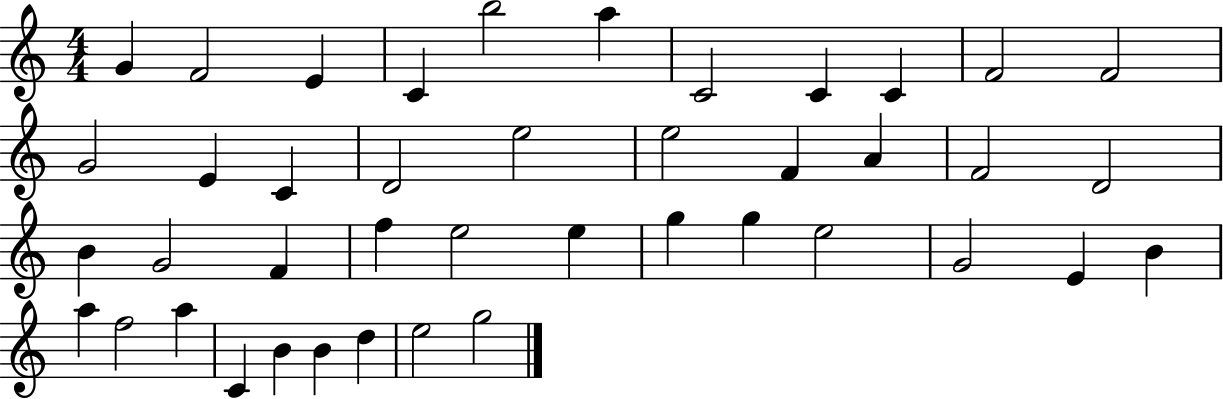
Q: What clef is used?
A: treble